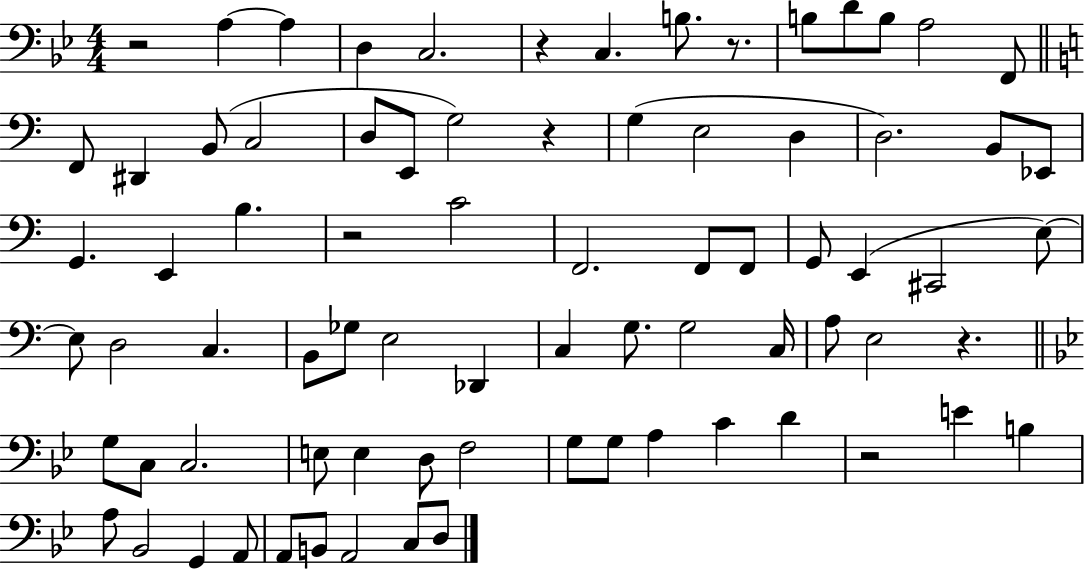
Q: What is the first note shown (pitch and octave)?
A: A3